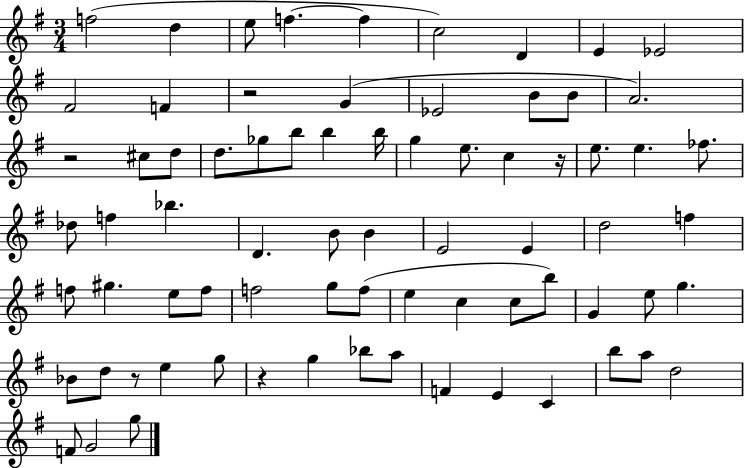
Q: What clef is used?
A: treble